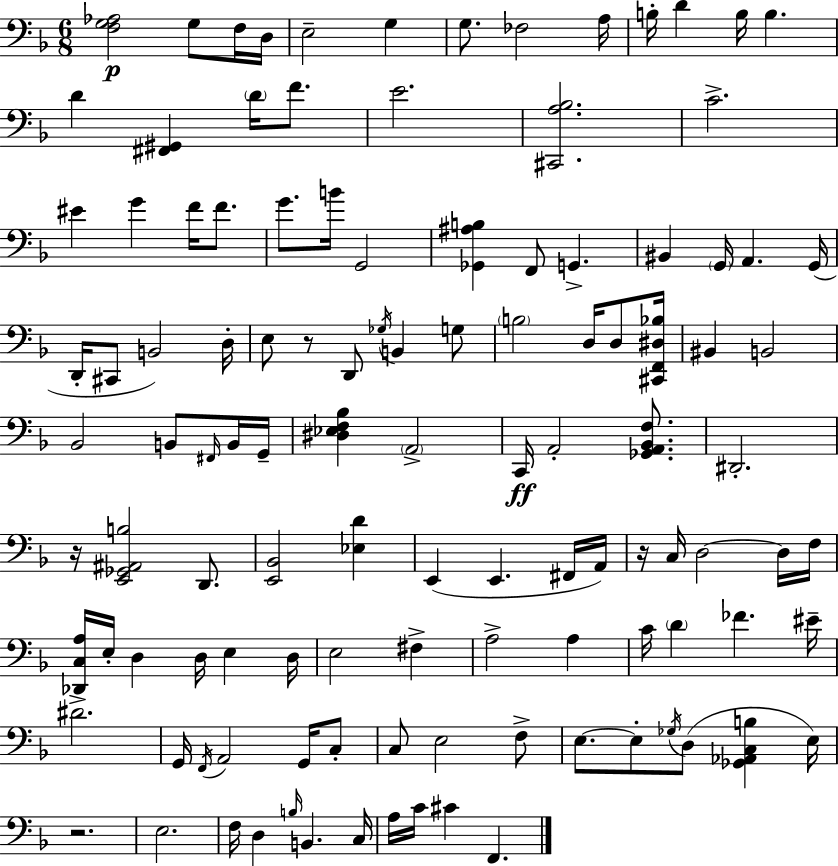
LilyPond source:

{
  \clef bass
  \numericTimeSignature
  \time 6/8
  \key f \major
  <f g aes>2\p g8 f16 d16 | e2-- g4 | g8. fes2 a16 | b16-. d'4 b16 b4. | \break d'4 <fis, gis,>4 \parenthesize d'16 f'8. | e'2. | <cis, a bes>2. | c'2.-> | \break eis'4 g'4 f'16 f'8. | g'8. b'16 g,2 | <ges, ais b>4 f,8 g,4.-> | bis,4 \parenthesize g,16 a,4. g,16( | \break d,16-. cis,8 b,2) d16-. | e8 r8 d,8 \acciaccatura { ges16 } b,4 g8 | \parenthesize b2 d16 d8 <cis, f, dis bes>16 | bis,4 b,2 | \break bes,2 b,8 \grace { fis,16 } b,16 g,16-- | <dis ees f bes>4 \parenthesize a,2-> | c,16\ff a,2-. <ges, a, bes, f>8. | dis,2.-. | \break r16 <e, ges, ais, b>2 d,8. | <e, bes,>2 <ees d'>4 | e,4( e,4. fis,16 a,16) | r16 c16 d2~ d16 f16 | \break <des, c a>16 e16-. d4 d16 e4 d16 | e2 fis4-> | a2-> a4 | c'16 \parenthesize d'4 fes'4. eis'16-- | \break dis'2.-> | g,16 \acciaccatura { f,16 } a,2 g,16 c8-. | c8 e2 f8-> | e8.~ e8-. \acciaccatura { ges16 } d8( <ges, aes, c b>4 e16) | \break r2. | e2. | f16 d4 \grace { b16 } b,4. c16 | a16 c'16 cis'4 f,4. | \break \bar "|."
}